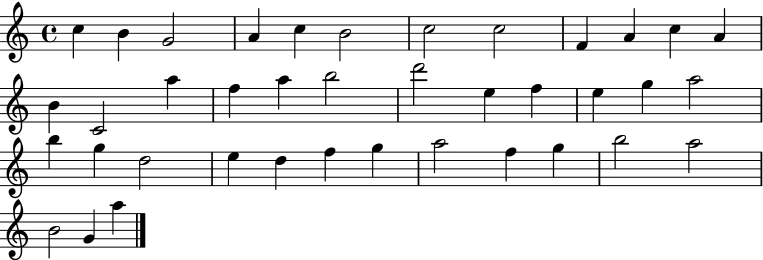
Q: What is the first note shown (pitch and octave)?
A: C5